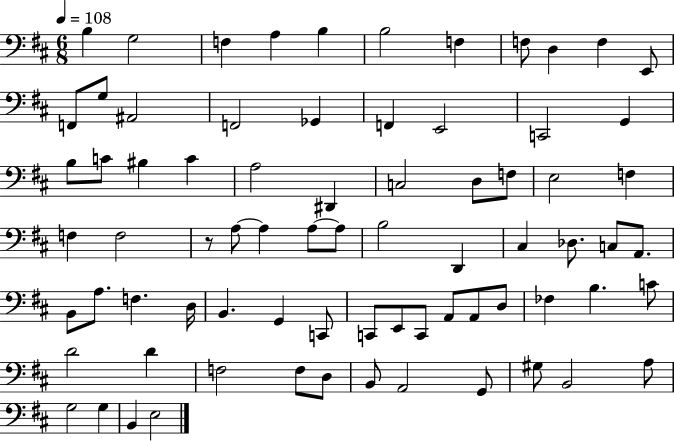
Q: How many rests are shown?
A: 1